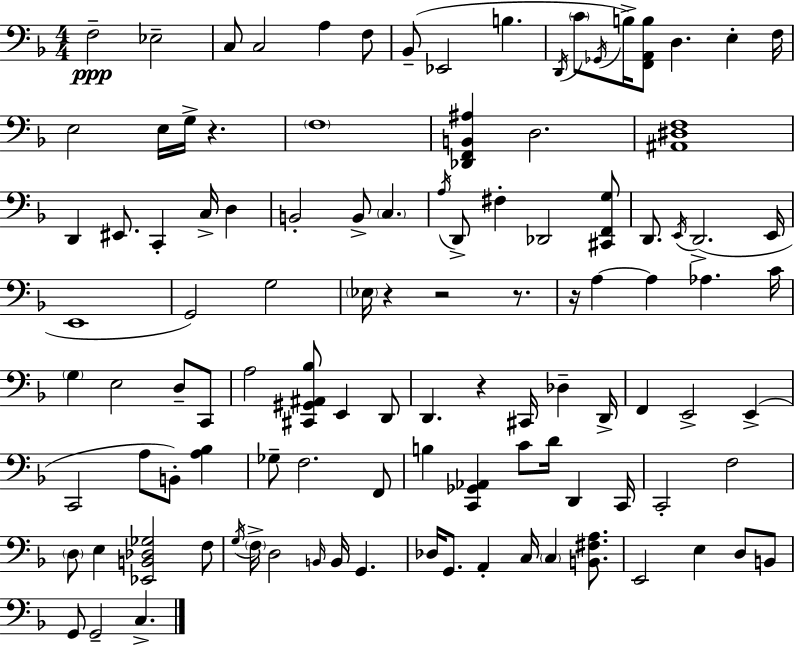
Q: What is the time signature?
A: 4/4